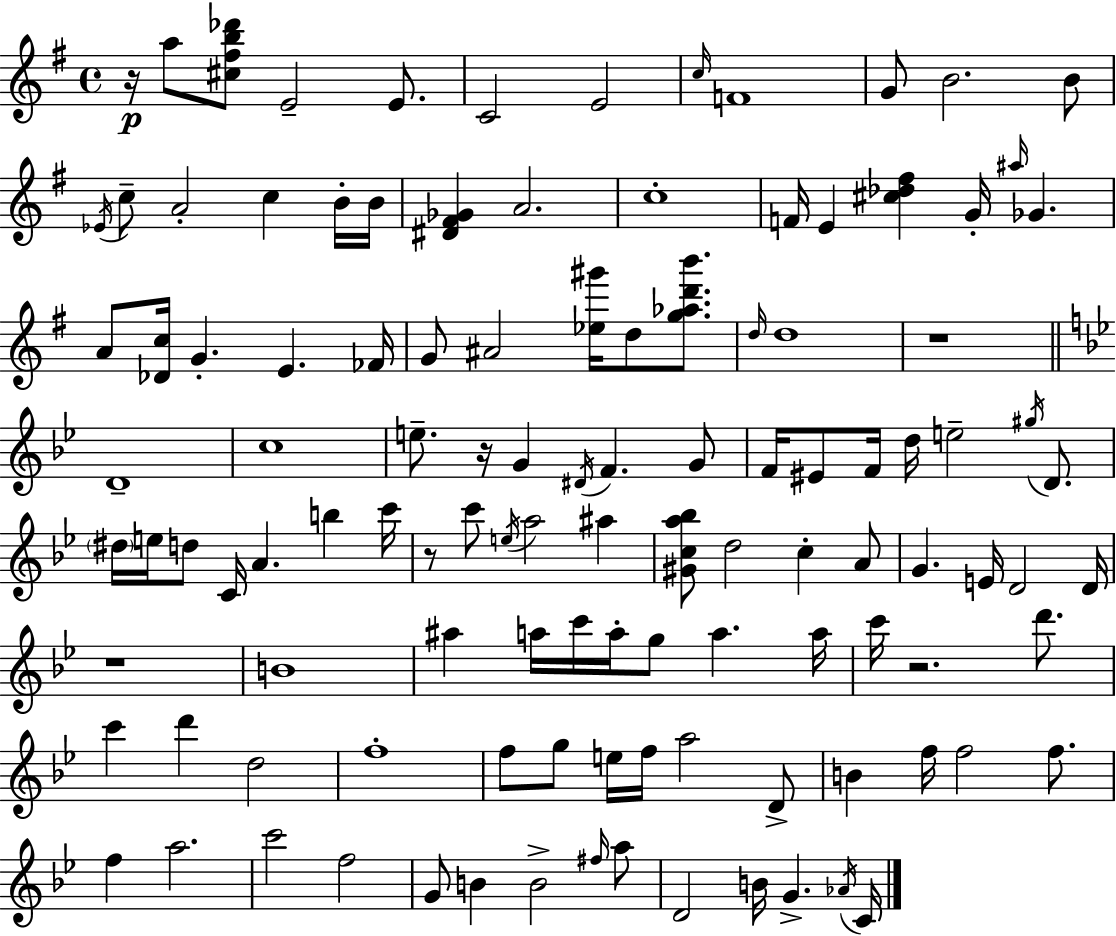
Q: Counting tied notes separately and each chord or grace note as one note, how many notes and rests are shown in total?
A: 115